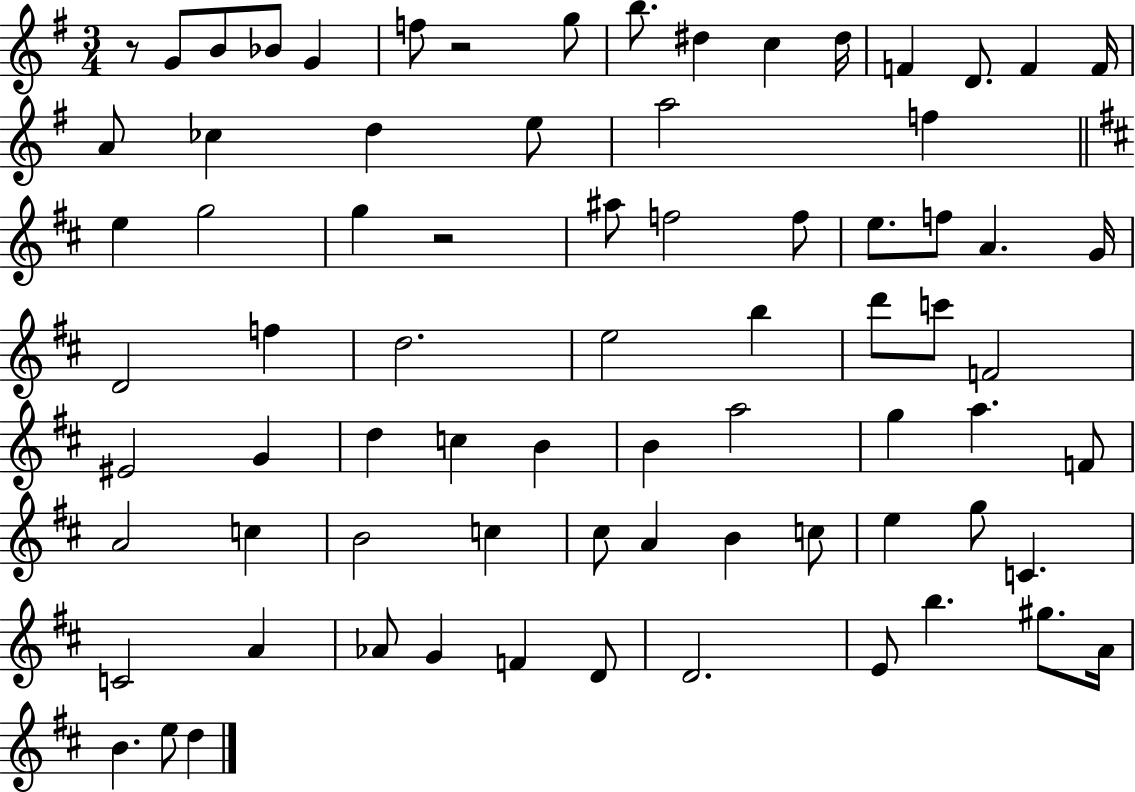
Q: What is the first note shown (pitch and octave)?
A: G4